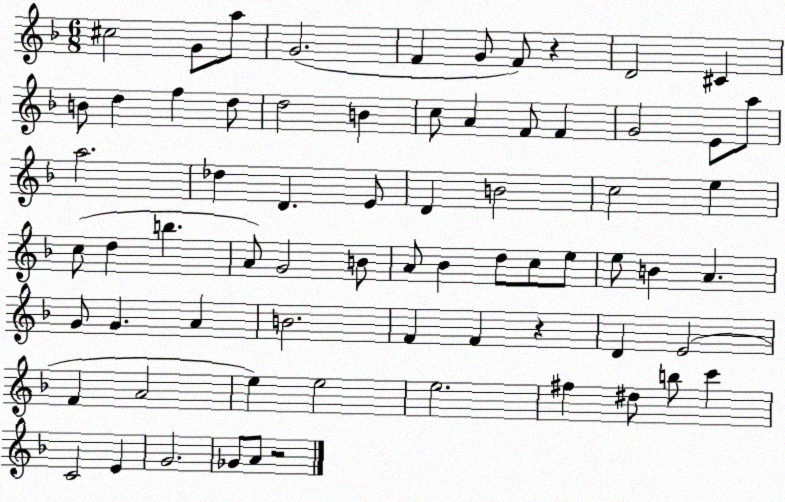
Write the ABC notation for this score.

X:1
T:
M:6/8
L:1/8
K:F
^c4 G a | (G6 | F2 G F) z2 | D4 ^C2 |
=B d2 f2 d | d4 =B2 | c A2 F F2 | G4 E a |
a6 | _d2 =D3 E | D2 =B4 | c4 e2 |
(c d2 =b3 | A) G4 =B | A B2 d c e | e =B2 A3 |
G G3 A2 | =B6 | F2 F2 z2 | D2 (E4 |
F2 A4 | e2) e4 | e6 | ^f2 ^d =b c'2 |
C4 E2 | G6 | _G A z4 |]